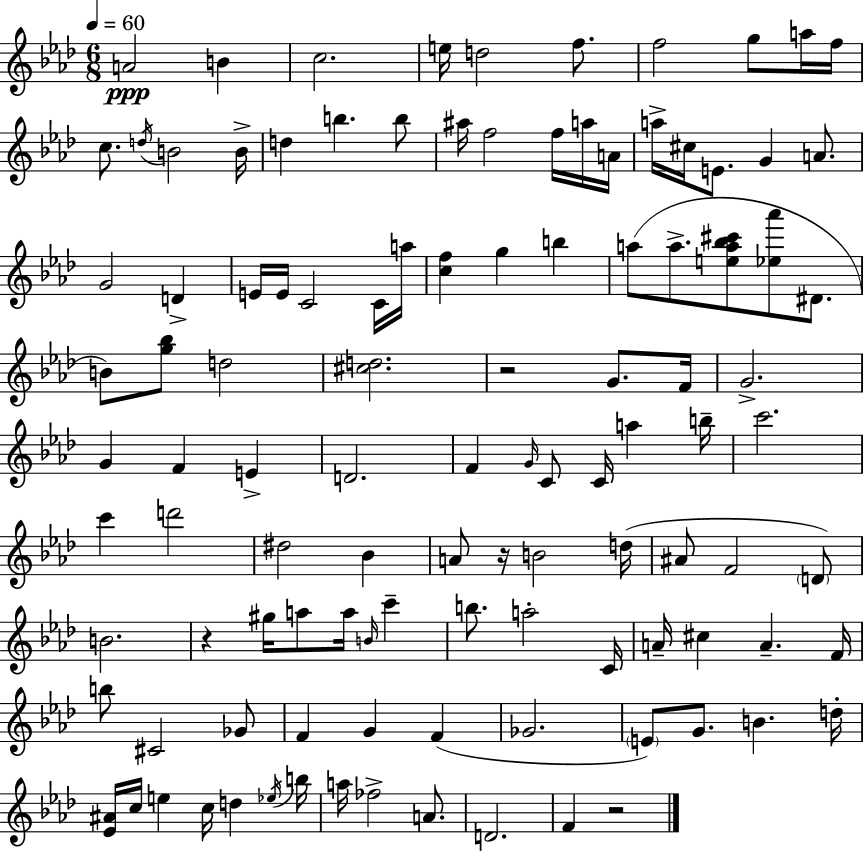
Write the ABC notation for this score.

X:1
T:
M:6/8
L:1/8
Q:1/4=60
K:Fm
!ppp!=A4 =B2 | c6 | =e/2 =d4 f3/2 | f4 g =a/2 f/2 |
c3/2 {/=d/2} =B4 !accent!=B/2 | =d2 =b3 =b | ^a/2 f4 f/2 =a/2 =A/2 | !accent!=a/2 ^c/2 =E3/2 G2 =A3/2 |
G4 !accent!=D2 | =E/2 =E/2 C4 C/2 =a/2 | [cf]2 g2 =b2 | (=a !accent!=a3/2 [=e=ab^c'] [_e_a'] ^D3/2 |
=B) [g_b] =d4 | [^c=d]6 | z4 G3/2 F/2 | !accent!G6 |
G2 F2 !accent!=E2 | =D6 | F2 {G/2} C C/2 =a2 !tenuto!=b/2 | c'6 |
c'2 =d'4 | ^d4 B2 | =A z/2 =B4 (=d/2 | ^A F4 =D) |
=B6 | z2 ^g/2 =a =a/2 {=B/2} !tenuto!c'2 | =b3/2 .=a4 C/2 | !tenuto!=A/2 ^c2 !tenuto!=A3 F/2 |
=b ^C4 _G | F2 G2 (F2 | _G6 | =E) G3/2 =B3 .=d/2 |
[E^A]/2 c/2 =e2 c/2 =d2 {/_e/2} =b/2 | =a/2 !accent!_f4 =A3/2 | =D6 | F2 z4 |]